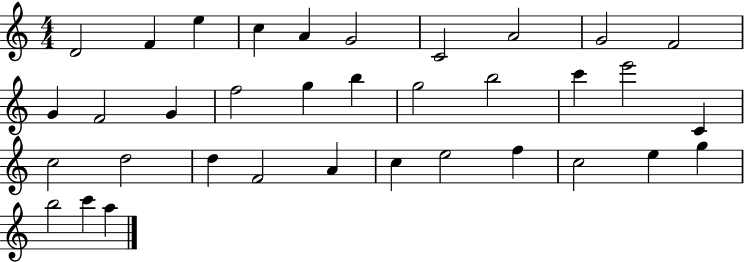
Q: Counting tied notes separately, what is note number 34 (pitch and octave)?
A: C6